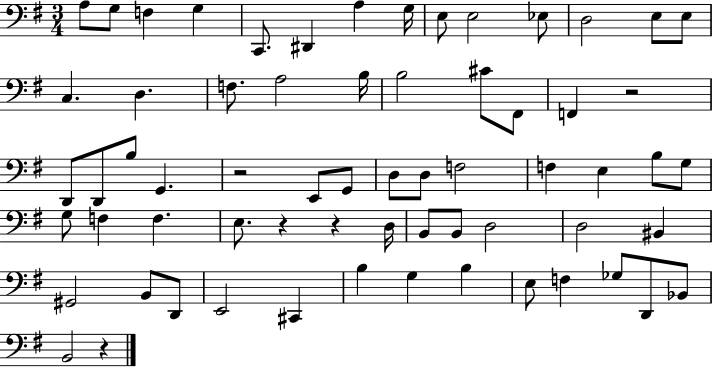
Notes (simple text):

A3/e G3/e F3/q G3/q C2/e. D#2/q A3/q G3/s E3/e E3/h Eb3/e D3/h E3/e E3/e C3/q. D3/q. F3/e. A3/h B3/s B3/h C#4/e F#2/e F2/q R/h D2/e D2/e B3/e G2/q. R/h E2/e G2/e D3/e D3/e F3/h F3/q E3/q B3/e G3/e G3/e F3/q F3/q. E3/e. R/q R/q D3/s B2/e B2/e D3/h D3/h B#2/q G#2/h B2/e D2/e E2/h C#2/q B3/q G3/q B3/q E3/e F3/q Gb3/e D2/e Bb2/e B2/h R/q